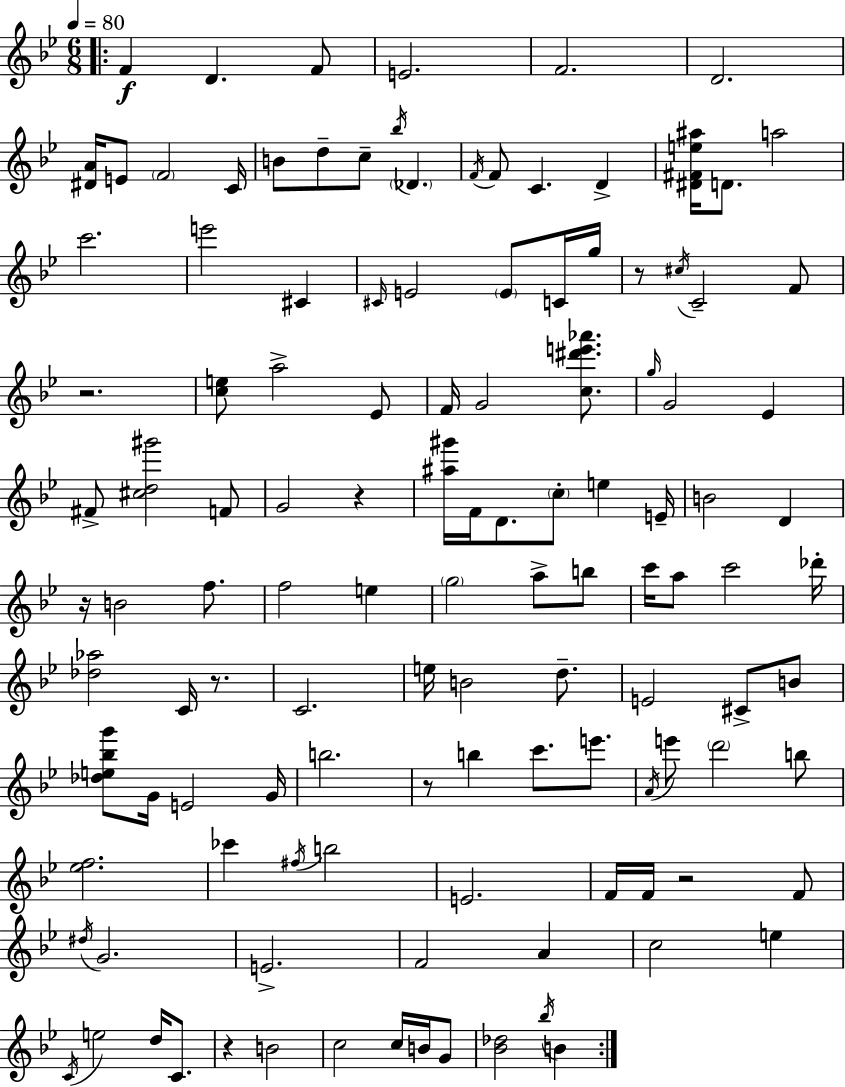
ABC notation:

X:1
T:
M:6/8
L:1/8
Q:1/4=80
K:Bb
|: !f!F2 D3 F | =E6 | F6 | D6 |
[^DA]/2 =E F4 C/2 | =B !tenuto!d !tenuto!c {/_b/2} _D3 | {/F/2} F C3 !accent!D2 | [^D^F=e^a]/2 =D3/2 =a4 |
c'6 | =e'4 ^C2 | {^C/2} =E4 =E =C/2 g/2 | z {/^c/2} !tenuto!=C4 F |
z6 | [c=e] !accent!a4 _E | F/2 G4 [c^d'=e'_a']3/2 | {g/2} G4 E2 |
!accent!^F [^cd^g']4 =F | G4 z2 | [^a^g']/2 F/2 D3/2 .c =e2 !tenuto!=E/2 | =B4 D2 |
z/2 =B4 f3/2 | f4 =e2 | g4 !accent!a =b | c'/2 a c'4 ._d'/2 |
[_d_a]4 C/2 z3/2 | C6 | =e/2 =B4 !tenuto!d3/2 | =E4 !accent!^C =B |
[_d=ebg'] G/2 =E4 G/2 | =b6 | z =b2 c'3/2 =e'3/2 | {/A/2} =e' d'4 =b |
[ef]6 | _c'2 {/^f/2} =b4 | =E6 | F/2 F/2 z4 F |
{/^d/2} G6 | !accent!=E6 | F4 A2 | c4 =e2 |
{/C/2} =e4 d/2 C3/2 | z2 =B4 | c4 c/2 =B/2 G | [B_d]4 {/b/2} =B2 :|